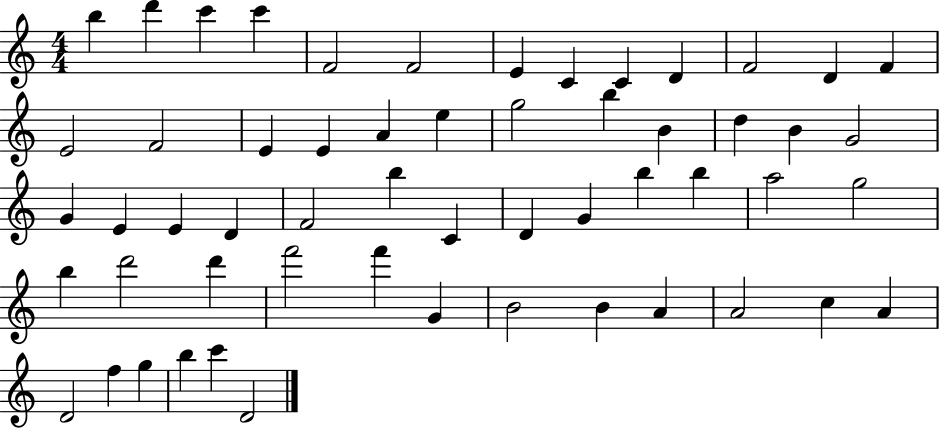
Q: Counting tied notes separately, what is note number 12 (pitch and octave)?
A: D4